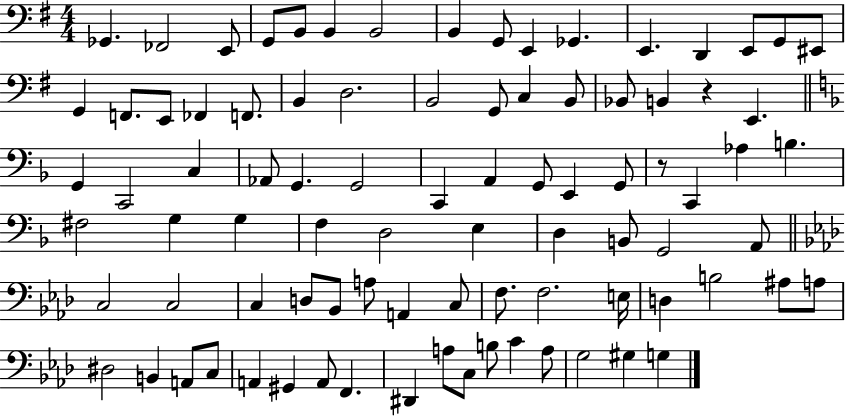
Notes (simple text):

Gb2/q. Fb2/h E2/e G2/e B2/e B2/q B2/h B2/q G2/e E2/q Gb2/q. E2/q. D2/q E2/e G2/e E#2/e G2/q F2/e. E2/e Fb2/q F2/e. B2/q D3/h. B2/h G2/e C3/q B2/e Bb2/e B2/q R/q E2/q. G2/q C2/h C3/q Ab2/e G2/q. G2/h C2/q A2/q G2/e E2/q G2/e R/e C2/q Ab3/q B3/q. F#3/h G3/q G3/q F3/q D3/h E3/q D3/q B2/e G2/h A2/e C3/h C3/h C3/q D3/e Bb2/e A3/e A2/q C3/e F3/e. F3/h. E3/s D3/q B3/h A#3/e A3/e D#3/h B2/q A2/e C3/e A2/q G#2/q A2/e F2/q. D#2/q A3/e C3/e B3/e C4/q A3/e G3/h G#3/q G3/q